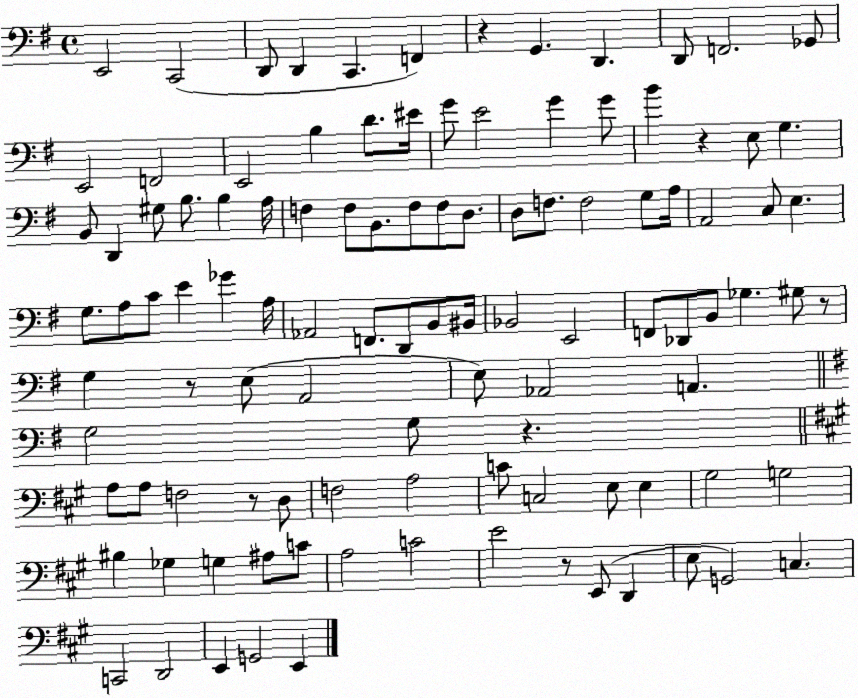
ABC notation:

X:1
T:
M:C
L:1/8
K:G clef=bass
E,,4 (C,,4 | D,, D,,2 C,,3 =F,,2) | z2 G,,3 D,,3 | D,, =F,,6 _G,, |
E,,4 =F,,4 | E,,4 B,2 D3/2 ^E/2 | G E4 G2 G | B2 z2 E, G,3 |
B,, D,,2 ^G, B,3/2 B,2 A,/2 | =F,2 =F, B,,3/2 =F, =F, D,3/2 | D, =F,3/2 =F,4 G, A,/2 | A,,4 C, E,3 |
G,3/2 A, C E2 _G2 A,/2 | _A,,4 =F,,3/2 D,, B,, ^B,,/2 | _B,,4 E,,4 | =F,, _D,, B,, _G,3 ^G, z |
G,2 z (E, A,,4 | E,) _A,,4 =A,,3 ||
K:G clef=bass
G,4 G, z3 ||
K:A clef=bass
A, A, =F,4 z D, | =F,4 A,4 | =C =C,4 E, E,2 | G,4 =G,4 |
^B,2 _G,2 =G,2 ^A, =C | A,4 =C4 | E4 z (E,, D,,2 | E, =G,,4) =C,3 |
=C,,4 D,,4 | E,,2 =G,,4 E,,2 |]